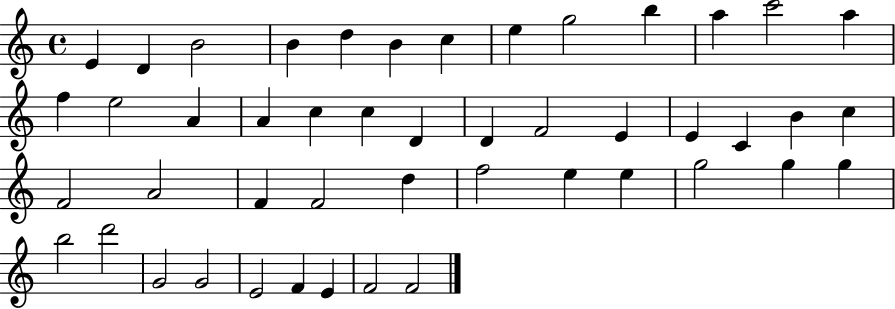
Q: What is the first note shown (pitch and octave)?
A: E4